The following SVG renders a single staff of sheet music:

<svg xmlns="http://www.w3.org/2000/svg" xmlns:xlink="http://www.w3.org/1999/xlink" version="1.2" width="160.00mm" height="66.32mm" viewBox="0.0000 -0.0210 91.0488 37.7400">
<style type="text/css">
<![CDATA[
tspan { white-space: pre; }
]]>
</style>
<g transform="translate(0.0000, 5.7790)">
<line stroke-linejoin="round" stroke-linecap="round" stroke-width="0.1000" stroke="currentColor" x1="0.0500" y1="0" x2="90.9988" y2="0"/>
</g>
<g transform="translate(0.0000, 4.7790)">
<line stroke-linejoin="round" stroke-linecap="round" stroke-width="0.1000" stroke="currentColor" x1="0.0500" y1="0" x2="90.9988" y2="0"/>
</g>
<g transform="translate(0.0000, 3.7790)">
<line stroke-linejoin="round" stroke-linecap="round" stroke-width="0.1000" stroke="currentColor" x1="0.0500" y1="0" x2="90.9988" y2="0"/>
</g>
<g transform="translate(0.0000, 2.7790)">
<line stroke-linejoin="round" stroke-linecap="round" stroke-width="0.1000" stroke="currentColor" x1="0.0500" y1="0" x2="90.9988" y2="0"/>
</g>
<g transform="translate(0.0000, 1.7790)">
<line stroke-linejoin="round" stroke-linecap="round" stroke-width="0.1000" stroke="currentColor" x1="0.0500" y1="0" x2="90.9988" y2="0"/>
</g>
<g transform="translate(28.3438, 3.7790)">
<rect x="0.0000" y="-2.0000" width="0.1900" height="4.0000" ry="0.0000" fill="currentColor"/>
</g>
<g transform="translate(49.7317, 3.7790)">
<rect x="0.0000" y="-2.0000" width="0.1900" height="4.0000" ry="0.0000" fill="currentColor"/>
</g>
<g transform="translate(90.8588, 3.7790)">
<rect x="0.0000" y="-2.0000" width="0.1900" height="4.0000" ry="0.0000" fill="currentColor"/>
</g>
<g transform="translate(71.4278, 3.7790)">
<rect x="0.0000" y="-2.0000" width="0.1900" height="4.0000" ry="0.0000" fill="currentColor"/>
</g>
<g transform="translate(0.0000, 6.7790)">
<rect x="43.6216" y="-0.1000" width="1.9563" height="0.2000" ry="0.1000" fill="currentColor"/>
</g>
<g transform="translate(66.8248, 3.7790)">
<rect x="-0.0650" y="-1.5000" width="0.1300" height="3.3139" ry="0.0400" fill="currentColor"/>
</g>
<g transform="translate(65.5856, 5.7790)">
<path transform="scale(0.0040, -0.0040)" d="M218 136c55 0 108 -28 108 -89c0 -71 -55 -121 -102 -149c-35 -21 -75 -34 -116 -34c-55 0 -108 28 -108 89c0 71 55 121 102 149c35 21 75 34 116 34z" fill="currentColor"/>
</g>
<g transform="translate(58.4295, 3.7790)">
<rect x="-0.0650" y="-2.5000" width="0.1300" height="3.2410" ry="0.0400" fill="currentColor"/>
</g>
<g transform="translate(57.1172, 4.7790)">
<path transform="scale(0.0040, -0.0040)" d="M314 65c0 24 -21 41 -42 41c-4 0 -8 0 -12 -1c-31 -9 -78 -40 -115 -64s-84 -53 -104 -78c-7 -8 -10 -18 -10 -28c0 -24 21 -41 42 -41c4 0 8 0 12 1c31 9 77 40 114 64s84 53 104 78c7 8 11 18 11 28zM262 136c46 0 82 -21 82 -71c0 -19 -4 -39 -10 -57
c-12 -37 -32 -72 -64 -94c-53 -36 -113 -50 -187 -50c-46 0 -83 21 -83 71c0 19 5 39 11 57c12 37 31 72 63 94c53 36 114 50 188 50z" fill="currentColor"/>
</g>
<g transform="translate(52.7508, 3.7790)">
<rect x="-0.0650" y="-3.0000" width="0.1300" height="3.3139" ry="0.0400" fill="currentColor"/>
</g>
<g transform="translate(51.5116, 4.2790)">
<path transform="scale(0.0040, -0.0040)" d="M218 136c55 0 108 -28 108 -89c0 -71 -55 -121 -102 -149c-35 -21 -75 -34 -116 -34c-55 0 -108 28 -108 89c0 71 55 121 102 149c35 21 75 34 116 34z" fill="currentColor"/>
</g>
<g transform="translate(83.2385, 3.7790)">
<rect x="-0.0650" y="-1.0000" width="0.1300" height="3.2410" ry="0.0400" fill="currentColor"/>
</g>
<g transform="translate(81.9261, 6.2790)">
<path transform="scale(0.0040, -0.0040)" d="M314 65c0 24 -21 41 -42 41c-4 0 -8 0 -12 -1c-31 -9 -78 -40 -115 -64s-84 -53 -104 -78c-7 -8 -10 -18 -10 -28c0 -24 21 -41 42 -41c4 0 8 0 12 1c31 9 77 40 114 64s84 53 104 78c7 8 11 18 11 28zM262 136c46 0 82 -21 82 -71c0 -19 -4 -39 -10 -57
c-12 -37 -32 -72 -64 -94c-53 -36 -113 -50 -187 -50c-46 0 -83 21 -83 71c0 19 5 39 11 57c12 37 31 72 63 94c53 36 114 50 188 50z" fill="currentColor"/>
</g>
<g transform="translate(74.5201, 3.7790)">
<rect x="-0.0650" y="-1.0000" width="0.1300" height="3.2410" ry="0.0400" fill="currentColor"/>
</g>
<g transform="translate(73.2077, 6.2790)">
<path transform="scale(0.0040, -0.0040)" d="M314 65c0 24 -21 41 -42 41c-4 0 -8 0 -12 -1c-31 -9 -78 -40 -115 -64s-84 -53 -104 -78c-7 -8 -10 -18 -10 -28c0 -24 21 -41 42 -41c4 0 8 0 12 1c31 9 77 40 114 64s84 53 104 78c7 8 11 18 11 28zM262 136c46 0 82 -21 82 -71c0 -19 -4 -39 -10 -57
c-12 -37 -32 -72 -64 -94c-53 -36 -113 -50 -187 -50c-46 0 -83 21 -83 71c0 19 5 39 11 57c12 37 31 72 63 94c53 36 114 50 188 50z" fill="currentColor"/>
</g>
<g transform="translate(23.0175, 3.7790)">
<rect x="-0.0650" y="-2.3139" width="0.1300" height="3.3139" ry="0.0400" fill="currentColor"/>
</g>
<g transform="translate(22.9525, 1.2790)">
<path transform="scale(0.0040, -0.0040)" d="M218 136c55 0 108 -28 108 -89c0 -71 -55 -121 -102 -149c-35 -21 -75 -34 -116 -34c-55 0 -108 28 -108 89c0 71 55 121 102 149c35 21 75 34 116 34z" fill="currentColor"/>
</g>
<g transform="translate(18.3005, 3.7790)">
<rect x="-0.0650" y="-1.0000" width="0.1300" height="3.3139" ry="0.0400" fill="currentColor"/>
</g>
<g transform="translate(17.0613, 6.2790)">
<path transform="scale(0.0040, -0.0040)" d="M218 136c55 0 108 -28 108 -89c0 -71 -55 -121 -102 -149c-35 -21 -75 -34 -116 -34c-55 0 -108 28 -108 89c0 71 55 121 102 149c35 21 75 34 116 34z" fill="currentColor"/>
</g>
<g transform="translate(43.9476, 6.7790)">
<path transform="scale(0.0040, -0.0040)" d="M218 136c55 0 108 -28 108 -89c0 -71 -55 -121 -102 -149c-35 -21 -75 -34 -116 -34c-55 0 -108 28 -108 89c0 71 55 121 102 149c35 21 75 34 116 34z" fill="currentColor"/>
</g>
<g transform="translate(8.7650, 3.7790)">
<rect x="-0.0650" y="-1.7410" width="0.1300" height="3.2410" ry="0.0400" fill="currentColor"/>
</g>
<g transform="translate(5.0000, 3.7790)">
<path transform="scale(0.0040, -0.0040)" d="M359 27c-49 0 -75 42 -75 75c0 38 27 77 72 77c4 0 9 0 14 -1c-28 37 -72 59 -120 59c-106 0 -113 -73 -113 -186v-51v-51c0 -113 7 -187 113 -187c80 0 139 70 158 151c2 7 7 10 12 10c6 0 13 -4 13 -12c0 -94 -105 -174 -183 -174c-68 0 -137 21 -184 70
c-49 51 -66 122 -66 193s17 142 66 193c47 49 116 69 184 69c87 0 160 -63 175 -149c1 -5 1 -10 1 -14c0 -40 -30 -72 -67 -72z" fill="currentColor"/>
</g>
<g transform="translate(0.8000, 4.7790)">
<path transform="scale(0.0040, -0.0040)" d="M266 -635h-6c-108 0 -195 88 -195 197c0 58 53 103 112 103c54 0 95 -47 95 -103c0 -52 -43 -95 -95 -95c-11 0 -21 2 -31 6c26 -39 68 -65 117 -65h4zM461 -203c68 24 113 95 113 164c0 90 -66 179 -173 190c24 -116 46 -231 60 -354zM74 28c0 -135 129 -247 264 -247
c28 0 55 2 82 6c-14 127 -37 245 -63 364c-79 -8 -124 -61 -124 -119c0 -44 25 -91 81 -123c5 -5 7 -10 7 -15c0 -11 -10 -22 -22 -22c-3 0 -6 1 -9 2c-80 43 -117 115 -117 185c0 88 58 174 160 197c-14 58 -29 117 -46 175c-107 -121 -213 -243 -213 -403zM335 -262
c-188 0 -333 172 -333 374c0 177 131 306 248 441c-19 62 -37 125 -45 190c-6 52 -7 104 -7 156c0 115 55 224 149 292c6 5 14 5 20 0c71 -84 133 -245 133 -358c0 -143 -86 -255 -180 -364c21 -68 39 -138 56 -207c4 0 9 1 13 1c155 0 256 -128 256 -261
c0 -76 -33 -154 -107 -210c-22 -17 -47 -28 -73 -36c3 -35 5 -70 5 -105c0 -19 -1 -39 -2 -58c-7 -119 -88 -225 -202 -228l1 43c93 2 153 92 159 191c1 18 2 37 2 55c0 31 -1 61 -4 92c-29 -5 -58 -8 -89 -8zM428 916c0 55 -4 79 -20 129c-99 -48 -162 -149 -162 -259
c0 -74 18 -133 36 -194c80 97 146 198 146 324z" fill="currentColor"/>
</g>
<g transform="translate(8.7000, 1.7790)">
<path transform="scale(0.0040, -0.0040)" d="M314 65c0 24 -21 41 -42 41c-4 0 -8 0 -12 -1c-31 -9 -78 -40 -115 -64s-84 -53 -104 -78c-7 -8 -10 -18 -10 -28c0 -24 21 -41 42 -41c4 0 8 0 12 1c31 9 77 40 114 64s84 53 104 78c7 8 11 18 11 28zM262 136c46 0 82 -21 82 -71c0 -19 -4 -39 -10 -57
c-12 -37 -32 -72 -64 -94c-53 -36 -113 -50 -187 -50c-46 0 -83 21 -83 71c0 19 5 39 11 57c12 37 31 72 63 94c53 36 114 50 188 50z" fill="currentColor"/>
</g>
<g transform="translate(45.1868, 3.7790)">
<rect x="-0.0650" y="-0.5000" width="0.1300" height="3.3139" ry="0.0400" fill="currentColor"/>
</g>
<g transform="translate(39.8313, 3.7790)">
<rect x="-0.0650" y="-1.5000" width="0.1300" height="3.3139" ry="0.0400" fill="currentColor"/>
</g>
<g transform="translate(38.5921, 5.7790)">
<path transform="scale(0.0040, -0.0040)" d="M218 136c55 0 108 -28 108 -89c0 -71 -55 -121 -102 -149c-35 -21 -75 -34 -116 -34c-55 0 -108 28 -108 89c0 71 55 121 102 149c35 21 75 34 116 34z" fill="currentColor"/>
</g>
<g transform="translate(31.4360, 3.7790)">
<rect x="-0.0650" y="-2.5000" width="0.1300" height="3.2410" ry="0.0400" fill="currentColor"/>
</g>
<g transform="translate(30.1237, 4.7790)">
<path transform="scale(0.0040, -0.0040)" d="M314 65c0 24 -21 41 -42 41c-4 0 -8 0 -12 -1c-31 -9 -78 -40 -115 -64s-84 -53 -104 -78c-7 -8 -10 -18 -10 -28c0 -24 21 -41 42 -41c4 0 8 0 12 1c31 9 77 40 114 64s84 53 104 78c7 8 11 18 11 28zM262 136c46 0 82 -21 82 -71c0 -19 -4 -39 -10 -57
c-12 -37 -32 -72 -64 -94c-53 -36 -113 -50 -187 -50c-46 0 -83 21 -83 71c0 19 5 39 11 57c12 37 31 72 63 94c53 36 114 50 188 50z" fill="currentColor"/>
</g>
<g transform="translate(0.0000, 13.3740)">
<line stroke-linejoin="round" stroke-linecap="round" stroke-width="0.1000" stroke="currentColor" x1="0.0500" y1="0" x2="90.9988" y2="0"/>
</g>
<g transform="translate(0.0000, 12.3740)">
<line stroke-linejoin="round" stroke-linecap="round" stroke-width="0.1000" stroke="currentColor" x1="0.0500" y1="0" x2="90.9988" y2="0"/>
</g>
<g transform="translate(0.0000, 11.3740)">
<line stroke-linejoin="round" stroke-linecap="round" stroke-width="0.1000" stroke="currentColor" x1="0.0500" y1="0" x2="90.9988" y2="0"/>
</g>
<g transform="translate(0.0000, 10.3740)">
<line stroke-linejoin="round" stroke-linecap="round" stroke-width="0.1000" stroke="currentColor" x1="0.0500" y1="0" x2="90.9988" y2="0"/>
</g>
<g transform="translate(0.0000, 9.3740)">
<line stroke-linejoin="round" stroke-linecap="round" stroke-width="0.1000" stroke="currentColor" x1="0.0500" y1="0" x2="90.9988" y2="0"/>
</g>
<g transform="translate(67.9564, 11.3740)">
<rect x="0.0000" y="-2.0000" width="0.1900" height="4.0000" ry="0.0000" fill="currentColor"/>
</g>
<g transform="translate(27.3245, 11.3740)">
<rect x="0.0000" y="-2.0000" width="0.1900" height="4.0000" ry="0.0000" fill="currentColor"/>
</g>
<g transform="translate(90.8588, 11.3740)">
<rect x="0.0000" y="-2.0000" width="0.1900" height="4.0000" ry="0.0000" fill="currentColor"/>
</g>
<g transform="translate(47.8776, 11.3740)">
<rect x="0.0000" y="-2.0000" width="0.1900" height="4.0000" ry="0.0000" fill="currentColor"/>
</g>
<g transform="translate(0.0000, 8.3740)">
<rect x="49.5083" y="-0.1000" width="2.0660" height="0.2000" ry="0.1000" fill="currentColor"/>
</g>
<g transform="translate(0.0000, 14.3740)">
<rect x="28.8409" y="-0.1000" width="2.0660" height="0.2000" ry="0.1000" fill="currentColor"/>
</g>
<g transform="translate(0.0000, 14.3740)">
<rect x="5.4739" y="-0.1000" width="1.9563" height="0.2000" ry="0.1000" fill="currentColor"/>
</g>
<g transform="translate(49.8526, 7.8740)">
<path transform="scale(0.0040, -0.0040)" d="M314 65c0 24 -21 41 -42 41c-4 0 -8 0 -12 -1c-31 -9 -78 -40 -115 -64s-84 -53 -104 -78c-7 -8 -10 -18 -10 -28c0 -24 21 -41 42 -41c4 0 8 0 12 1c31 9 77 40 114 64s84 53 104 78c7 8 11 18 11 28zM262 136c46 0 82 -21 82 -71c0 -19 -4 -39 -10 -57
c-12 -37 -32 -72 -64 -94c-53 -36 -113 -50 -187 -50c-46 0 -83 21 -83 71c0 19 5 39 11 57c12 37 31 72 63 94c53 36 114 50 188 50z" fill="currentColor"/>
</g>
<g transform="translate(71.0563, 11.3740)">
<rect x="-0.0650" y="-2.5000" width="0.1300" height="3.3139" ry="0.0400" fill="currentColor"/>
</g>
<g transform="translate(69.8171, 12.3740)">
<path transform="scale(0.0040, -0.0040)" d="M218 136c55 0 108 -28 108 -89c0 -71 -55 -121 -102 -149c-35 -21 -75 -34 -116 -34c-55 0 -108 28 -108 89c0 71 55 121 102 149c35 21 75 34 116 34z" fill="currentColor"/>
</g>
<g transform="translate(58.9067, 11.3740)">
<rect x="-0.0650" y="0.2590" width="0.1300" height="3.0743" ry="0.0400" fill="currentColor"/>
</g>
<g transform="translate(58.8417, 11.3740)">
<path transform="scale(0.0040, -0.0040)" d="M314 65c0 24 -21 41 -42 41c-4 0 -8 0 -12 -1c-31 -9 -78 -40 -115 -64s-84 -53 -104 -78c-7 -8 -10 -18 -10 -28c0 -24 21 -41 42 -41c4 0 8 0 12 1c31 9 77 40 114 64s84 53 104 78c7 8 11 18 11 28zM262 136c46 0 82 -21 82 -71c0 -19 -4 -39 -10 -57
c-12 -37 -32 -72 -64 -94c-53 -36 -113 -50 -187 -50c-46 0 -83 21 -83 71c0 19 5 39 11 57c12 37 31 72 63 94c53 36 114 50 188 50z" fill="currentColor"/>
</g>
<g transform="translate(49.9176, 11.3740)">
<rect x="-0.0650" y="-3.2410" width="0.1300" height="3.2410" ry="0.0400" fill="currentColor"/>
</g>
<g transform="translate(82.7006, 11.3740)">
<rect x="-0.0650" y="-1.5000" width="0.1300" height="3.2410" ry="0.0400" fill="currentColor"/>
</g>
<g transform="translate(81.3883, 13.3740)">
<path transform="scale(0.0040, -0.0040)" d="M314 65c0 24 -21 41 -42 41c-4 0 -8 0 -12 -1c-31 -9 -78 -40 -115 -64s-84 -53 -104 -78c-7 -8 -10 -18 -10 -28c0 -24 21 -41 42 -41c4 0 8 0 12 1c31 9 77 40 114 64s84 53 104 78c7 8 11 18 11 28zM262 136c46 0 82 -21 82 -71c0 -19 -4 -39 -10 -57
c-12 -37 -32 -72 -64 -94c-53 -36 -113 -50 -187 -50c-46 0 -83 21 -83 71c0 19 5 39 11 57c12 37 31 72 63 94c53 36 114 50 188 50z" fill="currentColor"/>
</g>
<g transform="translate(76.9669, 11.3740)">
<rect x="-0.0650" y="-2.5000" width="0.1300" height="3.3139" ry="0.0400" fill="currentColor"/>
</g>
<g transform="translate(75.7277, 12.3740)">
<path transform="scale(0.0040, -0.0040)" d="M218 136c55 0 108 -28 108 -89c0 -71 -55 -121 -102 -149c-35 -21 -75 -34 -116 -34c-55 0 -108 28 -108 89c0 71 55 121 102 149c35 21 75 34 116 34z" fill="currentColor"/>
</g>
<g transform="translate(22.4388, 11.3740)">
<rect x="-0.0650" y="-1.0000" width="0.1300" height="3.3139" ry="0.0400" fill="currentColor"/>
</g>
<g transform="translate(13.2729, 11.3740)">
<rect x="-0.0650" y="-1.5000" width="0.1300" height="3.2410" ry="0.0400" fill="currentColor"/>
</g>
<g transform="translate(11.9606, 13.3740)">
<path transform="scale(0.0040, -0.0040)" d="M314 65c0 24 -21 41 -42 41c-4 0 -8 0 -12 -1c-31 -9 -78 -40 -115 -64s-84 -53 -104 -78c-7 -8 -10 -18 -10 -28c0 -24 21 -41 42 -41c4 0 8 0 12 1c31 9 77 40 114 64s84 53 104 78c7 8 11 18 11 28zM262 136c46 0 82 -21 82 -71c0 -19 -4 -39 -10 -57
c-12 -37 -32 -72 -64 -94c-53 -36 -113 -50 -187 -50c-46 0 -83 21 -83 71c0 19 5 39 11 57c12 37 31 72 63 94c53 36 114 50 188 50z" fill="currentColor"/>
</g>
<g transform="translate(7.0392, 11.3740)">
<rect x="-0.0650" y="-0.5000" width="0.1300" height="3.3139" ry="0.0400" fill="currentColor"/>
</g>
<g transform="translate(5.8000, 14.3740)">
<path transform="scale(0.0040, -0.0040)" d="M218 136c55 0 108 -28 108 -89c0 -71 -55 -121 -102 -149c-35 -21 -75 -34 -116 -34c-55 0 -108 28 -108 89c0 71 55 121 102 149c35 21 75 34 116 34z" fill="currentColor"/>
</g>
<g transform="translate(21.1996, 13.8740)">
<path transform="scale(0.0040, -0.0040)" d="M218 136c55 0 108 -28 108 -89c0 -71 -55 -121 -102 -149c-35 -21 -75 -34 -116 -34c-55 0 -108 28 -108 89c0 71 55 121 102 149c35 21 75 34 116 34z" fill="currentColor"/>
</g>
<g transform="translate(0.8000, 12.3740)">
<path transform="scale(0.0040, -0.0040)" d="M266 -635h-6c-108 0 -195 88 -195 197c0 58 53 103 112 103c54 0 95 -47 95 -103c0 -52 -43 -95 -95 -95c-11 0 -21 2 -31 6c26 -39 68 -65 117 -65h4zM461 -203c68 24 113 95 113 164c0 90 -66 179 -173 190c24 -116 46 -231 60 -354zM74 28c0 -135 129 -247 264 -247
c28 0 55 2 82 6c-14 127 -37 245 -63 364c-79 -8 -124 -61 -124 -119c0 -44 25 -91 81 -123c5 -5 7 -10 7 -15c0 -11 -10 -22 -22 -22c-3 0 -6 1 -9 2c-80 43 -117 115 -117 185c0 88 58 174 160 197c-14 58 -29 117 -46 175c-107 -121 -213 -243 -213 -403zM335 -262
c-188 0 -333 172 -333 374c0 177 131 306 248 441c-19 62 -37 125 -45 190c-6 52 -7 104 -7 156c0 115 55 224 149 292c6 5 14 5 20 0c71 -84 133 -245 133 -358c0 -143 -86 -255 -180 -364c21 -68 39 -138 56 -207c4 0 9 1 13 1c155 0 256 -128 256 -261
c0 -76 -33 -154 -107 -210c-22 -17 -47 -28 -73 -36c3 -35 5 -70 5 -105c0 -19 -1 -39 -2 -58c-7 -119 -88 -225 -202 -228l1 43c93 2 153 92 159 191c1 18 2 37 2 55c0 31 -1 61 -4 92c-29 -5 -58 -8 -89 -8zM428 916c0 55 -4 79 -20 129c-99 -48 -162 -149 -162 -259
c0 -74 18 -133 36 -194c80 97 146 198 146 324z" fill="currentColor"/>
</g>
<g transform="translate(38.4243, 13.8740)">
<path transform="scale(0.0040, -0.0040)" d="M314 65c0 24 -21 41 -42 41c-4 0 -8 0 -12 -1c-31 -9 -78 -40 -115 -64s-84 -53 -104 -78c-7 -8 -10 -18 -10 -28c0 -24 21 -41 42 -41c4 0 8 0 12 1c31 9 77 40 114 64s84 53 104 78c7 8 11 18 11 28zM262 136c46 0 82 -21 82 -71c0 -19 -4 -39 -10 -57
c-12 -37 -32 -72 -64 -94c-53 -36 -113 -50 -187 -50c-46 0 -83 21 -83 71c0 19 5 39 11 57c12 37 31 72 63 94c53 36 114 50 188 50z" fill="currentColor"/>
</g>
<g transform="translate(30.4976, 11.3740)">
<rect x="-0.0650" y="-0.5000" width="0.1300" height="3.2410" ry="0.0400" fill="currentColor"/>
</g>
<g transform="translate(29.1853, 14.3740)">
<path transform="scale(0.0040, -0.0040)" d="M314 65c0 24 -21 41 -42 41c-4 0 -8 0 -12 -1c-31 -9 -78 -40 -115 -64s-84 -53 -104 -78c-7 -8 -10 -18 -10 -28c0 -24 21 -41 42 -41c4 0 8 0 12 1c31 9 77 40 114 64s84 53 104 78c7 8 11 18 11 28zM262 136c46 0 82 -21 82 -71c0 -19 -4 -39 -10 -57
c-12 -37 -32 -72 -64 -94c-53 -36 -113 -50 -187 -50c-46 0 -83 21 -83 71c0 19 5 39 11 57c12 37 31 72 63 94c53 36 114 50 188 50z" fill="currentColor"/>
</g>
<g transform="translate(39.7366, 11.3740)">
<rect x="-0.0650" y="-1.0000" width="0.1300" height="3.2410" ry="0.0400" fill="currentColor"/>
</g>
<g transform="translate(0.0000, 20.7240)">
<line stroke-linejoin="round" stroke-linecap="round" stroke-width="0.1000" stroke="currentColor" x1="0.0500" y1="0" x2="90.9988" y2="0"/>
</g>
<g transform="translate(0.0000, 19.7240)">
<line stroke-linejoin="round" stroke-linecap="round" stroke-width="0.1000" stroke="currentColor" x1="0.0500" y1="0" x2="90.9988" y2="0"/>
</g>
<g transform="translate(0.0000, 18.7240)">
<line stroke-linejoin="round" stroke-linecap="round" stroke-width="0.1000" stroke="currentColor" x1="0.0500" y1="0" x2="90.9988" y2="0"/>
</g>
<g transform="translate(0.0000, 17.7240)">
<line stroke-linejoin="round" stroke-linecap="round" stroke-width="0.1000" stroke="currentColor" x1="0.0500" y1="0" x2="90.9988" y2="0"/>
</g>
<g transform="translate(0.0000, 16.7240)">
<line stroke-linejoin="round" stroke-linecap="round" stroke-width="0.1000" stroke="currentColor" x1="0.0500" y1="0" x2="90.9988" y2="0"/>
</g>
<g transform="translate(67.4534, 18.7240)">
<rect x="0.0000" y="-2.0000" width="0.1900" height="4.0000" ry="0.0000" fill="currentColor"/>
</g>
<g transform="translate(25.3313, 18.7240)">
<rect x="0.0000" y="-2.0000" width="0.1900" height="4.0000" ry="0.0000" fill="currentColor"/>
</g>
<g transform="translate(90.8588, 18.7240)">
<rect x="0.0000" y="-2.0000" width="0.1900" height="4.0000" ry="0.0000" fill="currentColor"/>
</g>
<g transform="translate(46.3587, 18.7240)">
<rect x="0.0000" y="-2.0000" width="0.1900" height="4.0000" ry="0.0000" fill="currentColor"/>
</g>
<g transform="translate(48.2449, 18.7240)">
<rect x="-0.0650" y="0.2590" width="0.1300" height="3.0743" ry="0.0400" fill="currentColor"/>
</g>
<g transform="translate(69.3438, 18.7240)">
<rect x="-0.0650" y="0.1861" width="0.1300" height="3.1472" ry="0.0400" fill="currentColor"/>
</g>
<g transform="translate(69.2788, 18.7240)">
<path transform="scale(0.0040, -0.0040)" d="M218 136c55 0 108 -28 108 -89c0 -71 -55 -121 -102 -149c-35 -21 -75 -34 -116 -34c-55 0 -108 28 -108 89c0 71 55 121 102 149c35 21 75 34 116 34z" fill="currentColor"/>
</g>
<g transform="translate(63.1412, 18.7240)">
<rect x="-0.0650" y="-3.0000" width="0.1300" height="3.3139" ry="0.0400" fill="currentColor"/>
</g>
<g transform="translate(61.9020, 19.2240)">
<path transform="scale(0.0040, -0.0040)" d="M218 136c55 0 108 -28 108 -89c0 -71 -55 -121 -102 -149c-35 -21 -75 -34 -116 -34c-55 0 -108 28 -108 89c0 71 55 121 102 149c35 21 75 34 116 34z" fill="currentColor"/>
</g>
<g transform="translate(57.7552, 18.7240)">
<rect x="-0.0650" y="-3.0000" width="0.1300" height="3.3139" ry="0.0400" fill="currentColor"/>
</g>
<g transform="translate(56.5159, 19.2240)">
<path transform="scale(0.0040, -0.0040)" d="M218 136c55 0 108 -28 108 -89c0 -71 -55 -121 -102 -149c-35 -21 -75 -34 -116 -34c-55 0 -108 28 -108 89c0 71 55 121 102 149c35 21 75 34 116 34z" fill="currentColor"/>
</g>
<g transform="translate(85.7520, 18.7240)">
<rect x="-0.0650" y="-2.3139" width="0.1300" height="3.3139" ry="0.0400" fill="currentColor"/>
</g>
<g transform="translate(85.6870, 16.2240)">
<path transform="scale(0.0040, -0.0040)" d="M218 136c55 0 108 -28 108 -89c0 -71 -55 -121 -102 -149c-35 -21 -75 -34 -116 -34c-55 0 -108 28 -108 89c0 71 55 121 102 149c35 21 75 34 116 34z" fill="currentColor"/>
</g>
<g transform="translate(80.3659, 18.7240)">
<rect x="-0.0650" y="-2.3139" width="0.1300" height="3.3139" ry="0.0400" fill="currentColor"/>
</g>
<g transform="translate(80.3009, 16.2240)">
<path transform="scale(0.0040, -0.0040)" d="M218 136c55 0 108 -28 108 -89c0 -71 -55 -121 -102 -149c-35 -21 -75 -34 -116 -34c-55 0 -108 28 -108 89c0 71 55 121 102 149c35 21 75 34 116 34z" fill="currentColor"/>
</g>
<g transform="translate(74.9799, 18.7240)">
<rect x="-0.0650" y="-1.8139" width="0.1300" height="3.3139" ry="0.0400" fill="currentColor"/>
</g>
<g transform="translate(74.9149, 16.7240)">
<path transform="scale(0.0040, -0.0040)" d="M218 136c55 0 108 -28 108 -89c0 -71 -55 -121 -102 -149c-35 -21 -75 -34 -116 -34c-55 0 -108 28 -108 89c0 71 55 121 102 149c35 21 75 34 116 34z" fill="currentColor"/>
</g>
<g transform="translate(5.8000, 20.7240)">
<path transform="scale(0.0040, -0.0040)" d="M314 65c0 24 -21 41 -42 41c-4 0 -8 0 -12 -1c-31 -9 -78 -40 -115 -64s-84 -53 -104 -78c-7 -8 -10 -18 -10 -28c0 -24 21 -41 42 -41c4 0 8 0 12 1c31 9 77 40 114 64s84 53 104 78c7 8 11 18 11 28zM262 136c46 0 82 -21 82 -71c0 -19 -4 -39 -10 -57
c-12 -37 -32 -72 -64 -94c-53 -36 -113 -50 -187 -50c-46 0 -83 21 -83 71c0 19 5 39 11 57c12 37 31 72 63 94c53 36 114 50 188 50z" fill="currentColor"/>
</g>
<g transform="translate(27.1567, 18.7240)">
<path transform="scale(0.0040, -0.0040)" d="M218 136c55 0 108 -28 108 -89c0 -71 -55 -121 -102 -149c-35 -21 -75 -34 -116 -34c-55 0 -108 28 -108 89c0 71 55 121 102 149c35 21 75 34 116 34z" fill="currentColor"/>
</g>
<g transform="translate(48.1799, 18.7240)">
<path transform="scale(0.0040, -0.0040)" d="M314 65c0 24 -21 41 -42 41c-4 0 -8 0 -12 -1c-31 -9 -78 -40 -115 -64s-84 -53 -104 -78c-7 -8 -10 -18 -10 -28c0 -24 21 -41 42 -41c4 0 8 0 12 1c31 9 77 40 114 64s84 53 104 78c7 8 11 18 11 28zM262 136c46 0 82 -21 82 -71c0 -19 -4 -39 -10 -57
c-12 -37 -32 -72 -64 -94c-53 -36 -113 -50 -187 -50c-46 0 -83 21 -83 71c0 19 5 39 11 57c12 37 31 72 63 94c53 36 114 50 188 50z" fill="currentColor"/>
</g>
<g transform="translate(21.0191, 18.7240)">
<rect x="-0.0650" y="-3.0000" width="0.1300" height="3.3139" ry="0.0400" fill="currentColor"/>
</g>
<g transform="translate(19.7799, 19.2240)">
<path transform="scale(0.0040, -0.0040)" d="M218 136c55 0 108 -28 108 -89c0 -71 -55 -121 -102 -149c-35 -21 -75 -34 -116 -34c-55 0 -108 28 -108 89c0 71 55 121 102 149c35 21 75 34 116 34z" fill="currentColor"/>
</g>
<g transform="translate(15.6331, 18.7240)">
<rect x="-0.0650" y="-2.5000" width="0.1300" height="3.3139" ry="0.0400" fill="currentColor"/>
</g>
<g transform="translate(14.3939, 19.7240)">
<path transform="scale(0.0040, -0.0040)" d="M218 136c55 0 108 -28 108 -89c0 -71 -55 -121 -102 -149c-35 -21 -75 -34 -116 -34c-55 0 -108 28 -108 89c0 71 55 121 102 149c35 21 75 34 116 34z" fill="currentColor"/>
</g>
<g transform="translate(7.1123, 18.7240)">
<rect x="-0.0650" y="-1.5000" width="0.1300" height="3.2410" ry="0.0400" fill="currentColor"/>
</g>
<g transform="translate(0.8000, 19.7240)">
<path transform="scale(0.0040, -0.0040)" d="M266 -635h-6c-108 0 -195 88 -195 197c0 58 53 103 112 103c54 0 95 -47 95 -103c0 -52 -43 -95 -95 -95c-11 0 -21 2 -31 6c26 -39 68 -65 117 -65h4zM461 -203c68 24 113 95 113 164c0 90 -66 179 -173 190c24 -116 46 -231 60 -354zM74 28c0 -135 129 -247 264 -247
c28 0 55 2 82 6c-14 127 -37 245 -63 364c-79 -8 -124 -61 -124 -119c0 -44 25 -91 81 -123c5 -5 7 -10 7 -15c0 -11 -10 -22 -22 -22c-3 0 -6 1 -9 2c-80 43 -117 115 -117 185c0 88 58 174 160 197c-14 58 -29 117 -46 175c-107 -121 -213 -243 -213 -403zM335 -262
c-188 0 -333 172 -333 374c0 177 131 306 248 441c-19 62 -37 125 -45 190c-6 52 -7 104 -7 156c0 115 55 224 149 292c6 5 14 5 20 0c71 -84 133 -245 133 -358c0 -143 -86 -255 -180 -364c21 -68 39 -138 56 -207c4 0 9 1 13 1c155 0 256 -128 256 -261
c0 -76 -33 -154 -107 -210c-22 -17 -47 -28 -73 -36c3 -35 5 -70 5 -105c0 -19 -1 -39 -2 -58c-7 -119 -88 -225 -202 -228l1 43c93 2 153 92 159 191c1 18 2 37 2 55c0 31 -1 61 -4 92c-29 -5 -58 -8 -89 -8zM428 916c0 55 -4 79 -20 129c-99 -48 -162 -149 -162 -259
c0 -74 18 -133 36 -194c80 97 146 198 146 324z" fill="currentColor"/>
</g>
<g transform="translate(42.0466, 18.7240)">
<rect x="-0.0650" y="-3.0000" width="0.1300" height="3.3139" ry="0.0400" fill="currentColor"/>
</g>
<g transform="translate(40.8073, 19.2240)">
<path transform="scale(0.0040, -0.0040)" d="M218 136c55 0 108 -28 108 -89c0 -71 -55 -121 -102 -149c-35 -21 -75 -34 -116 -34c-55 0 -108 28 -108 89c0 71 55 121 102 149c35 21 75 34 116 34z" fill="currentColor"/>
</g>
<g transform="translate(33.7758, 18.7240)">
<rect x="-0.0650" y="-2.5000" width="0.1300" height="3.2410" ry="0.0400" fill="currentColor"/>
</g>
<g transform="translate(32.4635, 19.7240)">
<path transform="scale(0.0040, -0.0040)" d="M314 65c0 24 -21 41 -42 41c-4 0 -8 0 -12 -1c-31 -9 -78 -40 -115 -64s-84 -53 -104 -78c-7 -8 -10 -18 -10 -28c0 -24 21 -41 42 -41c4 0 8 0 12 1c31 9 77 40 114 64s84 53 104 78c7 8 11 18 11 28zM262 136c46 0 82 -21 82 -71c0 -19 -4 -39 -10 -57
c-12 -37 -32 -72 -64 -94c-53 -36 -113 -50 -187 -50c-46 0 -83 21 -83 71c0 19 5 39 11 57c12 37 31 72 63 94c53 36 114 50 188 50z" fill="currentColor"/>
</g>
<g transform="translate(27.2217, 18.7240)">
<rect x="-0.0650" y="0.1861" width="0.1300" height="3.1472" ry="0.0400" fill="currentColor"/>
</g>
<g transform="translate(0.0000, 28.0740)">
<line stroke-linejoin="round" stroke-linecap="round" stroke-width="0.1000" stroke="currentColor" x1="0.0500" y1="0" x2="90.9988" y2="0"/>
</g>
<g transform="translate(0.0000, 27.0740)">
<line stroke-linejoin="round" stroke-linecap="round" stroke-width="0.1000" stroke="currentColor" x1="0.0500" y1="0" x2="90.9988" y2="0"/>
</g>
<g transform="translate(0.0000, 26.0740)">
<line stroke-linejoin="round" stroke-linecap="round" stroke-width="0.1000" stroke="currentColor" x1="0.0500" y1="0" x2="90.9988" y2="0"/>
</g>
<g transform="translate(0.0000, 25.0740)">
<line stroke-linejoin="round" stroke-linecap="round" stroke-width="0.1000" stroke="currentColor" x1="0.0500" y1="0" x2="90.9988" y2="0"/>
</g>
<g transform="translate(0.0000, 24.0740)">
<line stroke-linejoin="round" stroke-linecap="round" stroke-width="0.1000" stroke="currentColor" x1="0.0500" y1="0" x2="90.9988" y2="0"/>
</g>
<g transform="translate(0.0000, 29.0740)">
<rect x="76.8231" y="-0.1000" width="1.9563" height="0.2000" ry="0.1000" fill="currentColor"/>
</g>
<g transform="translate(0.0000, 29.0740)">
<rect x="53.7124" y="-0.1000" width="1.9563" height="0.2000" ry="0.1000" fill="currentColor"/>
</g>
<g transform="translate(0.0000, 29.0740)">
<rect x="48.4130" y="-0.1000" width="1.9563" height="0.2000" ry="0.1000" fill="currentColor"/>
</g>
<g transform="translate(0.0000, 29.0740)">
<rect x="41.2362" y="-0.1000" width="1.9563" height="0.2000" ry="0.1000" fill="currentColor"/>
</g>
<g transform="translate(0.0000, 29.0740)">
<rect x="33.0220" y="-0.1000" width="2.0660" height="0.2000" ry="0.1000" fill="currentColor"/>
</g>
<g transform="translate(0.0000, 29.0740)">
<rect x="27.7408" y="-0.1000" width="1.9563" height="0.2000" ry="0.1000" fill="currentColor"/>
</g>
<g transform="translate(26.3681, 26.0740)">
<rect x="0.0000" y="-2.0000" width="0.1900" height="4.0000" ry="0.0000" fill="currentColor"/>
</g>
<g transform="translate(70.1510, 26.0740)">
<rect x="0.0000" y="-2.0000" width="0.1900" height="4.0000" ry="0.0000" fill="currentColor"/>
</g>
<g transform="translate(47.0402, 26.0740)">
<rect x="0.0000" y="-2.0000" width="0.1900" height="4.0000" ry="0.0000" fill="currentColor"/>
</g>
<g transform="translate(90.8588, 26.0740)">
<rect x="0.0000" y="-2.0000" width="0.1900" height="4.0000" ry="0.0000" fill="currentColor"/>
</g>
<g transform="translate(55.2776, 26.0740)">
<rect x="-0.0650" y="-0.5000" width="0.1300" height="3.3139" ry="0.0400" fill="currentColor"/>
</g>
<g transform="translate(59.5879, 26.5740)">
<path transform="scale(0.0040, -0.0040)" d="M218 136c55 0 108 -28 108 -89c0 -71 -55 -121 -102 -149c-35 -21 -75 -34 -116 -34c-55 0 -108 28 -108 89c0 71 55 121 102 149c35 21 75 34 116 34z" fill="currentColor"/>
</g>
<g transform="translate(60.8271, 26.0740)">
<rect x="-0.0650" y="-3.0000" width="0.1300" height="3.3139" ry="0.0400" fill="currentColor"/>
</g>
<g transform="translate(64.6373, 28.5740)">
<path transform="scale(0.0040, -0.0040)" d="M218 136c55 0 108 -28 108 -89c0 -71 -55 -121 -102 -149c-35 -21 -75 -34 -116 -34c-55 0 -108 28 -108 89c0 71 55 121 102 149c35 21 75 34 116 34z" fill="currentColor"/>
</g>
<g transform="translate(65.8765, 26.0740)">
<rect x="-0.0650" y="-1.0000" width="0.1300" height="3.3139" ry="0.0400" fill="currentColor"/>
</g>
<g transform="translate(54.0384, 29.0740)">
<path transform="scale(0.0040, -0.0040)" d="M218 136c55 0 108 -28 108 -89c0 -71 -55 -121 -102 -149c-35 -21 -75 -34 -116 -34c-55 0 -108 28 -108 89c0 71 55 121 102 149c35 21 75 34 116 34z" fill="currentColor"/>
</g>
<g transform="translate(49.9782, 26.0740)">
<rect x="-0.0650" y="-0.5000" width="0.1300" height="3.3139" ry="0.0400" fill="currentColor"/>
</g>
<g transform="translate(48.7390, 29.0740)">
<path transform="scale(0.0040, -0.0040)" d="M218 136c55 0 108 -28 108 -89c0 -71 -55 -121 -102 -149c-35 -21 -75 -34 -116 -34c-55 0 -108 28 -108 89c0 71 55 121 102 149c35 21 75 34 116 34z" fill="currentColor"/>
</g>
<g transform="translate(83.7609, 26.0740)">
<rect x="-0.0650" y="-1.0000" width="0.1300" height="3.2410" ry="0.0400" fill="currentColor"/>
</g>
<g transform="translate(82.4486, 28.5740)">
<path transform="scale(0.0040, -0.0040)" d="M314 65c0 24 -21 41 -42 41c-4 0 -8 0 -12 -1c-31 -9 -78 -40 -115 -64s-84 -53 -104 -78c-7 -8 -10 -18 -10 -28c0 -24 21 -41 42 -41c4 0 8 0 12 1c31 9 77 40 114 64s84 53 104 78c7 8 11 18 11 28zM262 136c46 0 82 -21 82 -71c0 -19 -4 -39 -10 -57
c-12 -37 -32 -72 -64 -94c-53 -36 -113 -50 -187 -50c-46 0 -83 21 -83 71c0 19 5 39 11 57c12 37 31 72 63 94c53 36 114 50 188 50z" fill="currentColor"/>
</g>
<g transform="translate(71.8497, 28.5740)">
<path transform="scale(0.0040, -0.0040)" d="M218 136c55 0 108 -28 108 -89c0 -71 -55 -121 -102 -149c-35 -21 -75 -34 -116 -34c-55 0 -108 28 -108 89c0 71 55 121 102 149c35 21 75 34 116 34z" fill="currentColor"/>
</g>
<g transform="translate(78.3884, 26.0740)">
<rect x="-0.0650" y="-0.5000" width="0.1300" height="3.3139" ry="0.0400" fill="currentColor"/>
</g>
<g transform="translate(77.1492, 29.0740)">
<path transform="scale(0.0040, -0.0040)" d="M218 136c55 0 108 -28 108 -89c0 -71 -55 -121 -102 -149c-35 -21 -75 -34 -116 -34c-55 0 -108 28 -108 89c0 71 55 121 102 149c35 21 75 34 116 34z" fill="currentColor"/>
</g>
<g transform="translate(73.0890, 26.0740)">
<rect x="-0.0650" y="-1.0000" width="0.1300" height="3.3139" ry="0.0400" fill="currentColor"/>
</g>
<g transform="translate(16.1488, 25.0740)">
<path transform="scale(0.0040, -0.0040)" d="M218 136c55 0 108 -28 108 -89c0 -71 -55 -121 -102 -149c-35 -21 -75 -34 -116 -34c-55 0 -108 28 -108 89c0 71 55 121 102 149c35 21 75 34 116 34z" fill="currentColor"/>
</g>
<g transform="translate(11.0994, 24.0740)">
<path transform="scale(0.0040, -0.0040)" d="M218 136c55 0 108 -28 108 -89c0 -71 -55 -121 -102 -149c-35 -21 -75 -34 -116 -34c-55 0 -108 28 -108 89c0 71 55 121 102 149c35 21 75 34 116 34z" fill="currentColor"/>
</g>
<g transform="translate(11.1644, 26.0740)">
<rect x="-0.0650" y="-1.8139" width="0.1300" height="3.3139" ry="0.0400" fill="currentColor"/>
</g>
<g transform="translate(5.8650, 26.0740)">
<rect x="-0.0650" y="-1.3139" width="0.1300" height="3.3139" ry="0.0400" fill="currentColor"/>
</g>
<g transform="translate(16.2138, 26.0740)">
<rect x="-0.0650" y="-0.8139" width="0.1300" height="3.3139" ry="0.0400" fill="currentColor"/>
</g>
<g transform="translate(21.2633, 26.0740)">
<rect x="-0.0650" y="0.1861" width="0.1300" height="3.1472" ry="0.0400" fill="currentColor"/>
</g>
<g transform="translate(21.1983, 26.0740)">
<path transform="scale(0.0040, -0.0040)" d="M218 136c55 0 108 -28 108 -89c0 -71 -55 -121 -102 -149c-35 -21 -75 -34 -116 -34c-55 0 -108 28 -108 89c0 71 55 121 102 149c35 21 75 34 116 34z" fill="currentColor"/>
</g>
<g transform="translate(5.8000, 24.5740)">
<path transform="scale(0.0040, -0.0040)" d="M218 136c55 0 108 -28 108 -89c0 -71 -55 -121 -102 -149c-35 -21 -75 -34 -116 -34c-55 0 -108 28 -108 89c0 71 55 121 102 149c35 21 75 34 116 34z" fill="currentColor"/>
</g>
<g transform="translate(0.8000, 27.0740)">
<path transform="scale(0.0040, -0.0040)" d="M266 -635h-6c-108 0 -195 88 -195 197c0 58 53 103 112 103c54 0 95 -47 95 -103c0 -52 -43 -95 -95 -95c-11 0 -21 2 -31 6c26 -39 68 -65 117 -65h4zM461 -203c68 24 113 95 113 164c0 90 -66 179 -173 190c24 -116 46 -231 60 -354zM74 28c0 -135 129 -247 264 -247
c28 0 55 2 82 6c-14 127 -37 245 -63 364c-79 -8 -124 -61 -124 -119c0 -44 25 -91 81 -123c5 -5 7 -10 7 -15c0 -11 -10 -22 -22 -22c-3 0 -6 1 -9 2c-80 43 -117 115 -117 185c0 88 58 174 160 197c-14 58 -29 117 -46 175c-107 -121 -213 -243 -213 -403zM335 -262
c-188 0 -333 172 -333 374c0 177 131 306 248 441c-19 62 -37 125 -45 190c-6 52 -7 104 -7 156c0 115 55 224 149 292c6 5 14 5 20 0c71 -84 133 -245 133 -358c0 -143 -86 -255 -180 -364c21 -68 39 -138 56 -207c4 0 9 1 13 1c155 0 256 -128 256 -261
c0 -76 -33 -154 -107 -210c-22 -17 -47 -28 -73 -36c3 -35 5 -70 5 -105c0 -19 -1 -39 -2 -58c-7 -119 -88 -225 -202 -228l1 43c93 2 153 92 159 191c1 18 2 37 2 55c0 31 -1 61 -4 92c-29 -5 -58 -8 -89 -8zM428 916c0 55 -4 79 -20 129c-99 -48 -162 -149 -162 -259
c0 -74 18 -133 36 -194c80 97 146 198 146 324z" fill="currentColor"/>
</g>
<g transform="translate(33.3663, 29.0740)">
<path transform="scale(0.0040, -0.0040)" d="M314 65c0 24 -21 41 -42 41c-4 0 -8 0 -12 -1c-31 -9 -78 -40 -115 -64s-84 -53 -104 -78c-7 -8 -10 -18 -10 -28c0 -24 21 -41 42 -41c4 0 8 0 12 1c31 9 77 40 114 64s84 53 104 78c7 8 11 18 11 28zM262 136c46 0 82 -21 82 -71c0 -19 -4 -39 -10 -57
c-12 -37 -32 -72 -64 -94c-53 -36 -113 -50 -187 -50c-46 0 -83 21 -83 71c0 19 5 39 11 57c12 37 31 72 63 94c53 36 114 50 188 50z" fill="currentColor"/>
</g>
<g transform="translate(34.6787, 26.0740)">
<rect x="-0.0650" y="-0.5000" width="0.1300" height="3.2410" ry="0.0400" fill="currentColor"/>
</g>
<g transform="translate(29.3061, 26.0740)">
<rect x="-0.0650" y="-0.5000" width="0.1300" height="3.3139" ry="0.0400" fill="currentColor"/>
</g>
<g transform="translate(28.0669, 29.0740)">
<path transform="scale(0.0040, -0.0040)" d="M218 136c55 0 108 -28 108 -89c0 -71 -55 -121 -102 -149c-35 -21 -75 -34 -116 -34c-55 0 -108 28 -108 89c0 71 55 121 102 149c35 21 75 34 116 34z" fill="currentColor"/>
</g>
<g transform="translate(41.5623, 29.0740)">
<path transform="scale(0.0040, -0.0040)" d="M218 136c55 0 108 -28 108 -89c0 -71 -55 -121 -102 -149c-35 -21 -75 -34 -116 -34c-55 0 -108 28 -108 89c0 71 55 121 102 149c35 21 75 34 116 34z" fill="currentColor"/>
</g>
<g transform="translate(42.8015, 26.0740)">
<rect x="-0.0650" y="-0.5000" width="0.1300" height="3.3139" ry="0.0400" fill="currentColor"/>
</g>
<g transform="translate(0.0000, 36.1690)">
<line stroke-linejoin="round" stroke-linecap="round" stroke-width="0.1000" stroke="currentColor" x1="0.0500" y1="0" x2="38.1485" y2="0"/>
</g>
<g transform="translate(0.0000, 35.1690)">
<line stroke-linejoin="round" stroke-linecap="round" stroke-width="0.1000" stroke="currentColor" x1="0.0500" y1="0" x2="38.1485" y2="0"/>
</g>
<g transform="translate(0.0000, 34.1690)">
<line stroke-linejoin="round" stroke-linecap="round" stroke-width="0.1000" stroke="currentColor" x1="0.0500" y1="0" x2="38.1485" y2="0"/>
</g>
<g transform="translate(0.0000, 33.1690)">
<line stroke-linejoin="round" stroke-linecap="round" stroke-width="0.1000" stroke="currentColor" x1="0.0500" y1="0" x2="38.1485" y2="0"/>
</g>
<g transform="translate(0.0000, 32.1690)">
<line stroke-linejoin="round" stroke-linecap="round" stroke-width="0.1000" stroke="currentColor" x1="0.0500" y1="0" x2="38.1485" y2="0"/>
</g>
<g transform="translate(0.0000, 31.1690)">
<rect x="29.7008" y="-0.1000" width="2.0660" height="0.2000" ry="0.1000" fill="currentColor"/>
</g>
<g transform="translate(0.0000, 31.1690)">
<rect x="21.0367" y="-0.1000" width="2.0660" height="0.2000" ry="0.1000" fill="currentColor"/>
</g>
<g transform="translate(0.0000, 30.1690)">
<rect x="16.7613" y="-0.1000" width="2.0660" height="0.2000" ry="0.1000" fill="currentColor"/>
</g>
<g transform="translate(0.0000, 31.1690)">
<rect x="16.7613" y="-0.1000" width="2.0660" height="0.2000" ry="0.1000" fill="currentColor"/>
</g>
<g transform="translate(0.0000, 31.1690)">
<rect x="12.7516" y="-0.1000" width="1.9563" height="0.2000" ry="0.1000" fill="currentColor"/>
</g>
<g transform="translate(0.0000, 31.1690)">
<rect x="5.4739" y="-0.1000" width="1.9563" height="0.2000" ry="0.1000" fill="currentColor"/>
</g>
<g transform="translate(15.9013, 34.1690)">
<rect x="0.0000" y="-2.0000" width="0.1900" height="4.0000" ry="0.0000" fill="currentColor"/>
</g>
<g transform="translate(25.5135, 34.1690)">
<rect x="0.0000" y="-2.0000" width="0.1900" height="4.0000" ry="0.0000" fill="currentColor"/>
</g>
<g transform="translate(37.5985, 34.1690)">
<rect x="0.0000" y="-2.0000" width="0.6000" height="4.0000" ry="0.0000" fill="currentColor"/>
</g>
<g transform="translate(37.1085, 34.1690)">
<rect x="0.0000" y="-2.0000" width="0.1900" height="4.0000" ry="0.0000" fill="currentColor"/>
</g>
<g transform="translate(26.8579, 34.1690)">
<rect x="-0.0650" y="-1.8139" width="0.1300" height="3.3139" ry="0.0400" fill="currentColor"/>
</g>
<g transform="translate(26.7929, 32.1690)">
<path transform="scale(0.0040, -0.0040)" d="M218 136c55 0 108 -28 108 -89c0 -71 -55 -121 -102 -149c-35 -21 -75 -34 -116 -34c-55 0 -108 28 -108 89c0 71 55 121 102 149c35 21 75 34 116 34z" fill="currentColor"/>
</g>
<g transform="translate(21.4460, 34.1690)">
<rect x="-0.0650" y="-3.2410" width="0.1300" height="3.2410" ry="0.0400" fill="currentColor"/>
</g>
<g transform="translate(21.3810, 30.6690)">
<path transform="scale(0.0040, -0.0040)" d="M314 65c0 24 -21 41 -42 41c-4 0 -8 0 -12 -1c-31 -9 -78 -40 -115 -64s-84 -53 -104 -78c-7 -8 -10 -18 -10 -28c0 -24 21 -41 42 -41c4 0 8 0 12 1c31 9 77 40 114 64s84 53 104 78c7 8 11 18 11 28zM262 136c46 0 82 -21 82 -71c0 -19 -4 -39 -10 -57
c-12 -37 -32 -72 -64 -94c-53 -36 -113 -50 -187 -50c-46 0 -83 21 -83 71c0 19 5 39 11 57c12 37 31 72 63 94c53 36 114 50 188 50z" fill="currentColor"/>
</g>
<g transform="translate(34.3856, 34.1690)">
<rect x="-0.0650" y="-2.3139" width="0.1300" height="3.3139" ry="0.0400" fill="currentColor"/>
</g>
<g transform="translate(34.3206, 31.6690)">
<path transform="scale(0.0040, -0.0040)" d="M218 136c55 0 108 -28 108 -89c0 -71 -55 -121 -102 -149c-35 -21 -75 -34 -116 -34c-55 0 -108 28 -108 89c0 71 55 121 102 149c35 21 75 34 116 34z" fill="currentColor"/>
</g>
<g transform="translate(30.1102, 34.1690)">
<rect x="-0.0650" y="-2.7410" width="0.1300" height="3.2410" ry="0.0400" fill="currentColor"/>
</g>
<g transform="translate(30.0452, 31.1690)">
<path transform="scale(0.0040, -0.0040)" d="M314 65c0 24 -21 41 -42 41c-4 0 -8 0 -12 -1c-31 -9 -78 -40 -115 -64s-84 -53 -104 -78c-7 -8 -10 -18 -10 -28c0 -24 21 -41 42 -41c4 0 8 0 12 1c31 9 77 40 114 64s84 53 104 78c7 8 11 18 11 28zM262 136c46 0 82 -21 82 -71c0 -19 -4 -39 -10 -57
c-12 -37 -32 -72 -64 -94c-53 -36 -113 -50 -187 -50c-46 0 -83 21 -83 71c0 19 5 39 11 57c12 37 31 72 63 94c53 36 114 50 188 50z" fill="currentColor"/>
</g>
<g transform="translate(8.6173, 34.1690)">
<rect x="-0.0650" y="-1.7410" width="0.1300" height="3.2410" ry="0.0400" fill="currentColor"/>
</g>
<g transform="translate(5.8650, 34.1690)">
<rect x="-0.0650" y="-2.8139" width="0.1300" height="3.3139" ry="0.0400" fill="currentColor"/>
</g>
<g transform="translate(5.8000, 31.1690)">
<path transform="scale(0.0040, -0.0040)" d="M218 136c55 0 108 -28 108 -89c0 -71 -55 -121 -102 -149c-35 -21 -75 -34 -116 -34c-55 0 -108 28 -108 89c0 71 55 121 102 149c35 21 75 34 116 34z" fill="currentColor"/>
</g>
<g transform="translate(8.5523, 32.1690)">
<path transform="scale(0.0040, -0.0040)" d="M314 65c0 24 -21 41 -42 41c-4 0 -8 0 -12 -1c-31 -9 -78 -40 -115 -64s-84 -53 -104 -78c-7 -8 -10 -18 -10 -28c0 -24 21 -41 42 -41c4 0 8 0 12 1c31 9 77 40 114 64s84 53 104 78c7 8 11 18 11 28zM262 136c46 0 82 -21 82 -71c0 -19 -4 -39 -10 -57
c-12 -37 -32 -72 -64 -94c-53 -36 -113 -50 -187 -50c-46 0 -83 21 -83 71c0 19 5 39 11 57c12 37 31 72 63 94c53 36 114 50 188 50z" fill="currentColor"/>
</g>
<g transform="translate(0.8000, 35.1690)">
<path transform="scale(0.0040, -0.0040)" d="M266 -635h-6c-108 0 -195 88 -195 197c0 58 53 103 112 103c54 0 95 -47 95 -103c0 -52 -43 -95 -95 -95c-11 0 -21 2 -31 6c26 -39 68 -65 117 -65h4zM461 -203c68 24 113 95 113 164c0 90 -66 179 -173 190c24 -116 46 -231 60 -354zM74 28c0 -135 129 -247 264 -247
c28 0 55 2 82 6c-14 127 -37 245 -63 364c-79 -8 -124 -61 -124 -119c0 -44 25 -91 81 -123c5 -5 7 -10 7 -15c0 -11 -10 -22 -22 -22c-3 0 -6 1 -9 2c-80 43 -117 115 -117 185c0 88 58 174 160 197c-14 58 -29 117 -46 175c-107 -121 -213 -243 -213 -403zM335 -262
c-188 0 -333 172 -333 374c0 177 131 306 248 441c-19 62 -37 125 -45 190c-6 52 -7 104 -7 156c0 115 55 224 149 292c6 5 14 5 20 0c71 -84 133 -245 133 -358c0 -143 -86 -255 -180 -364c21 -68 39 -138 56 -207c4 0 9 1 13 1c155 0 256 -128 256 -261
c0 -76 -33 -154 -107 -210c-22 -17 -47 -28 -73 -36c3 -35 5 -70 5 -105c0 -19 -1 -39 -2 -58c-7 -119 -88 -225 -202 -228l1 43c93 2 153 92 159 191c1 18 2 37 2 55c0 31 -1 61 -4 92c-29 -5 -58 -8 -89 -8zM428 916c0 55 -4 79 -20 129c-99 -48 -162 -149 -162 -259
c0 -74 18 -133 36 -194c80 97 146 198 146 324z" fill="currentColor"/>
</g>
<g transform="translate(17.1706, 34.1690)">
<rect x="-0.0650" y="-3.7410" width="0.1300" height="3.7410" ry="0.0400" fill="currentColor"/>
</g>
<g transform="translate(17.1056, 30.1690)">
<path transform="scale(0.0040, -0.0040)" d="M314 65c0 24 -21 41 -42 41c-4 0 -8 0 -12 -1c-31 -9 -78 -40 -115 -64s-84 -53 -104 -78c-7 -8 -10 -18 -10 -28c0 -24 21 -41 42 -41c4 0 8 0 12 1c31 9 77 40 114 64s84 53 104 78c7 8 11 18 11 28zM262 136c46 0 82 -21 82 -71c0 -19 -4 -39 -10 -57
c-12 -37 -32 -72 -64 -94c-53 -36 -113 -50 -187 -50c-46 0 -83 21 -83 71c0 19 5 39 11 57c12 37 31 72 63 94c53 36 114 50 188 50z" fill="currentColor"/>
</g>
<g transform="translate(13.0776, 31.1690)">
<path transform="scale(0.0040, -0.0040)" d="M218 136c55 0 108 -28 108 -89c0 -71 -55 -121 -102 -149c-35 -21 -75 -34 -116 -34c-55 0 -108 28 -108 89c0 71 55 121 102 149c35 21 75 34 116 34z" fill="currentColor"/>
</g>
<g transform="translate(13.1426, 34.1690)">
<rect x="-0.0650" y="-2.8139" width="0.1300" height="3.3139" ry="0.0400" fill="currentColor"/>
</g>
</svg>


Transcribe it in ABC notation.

X:1
T:
M:C
L:1/8
K:C
f4 D2 g2 | G4 E2 C2 | A2 G4 E2 | D4 D4 |
C2 E4 D2 | C4 D4 | b4 B4 | G2 G2 E4 |
E4 G2 A2 | B2 G4 A2 | B4 A2 A2 | B2 f2 g2 g2 |
e2 f2 d2 B2 | C2 C4 C2 | C2 C2 A2 D2 | D2 C2 D4 |
a2 f4 a2 | c'4 b4 | f2 a4 g2 |]